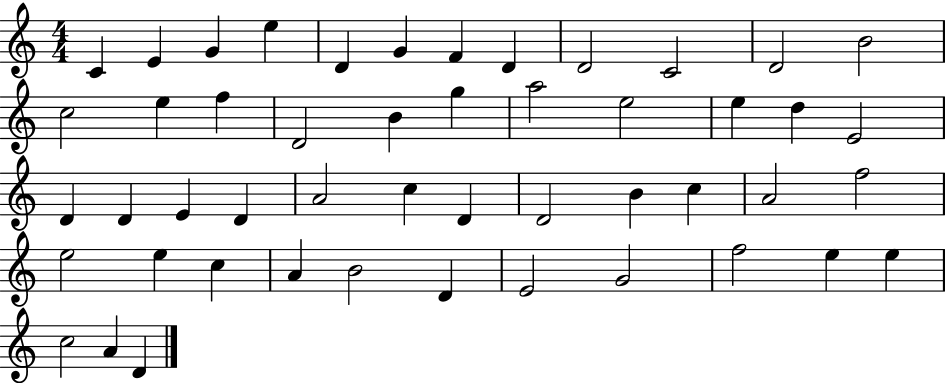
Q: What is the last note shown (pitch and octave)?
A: D4